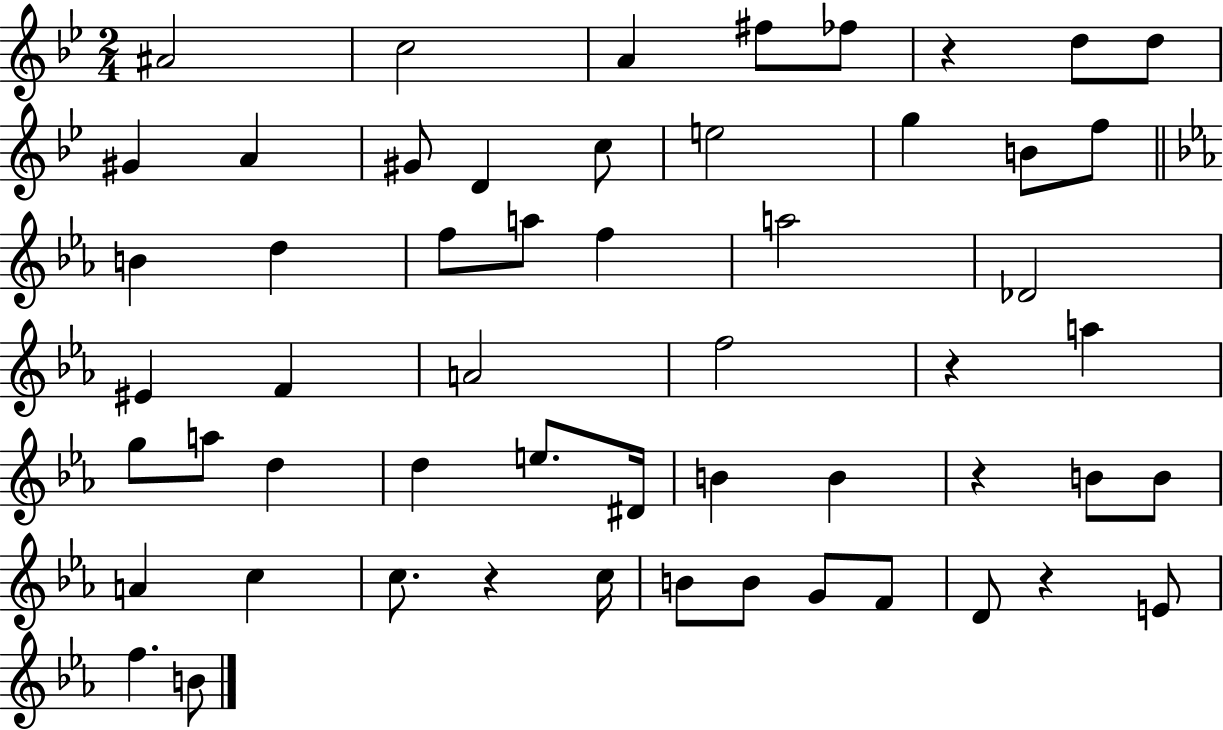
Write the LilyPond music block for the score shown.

{
  \clef treble
  \numericTimeSignature
  \time 2/4
  \key bes \major
  ais'2 | c''2 | a'4 fis''8 fes''8 | r4 d''8 d''8 | \break gis'4 a'4 | gis'8 d'4 c''8 | e''2 | g''4 b'8 f''8 | \break \bar "||" \break \key ees \major b'4 d''4 | f''8 a''8 f''4 | a''2 | des'2 | \break eis'4 f'4 | a'2 | f''2 | r4 a''4 | \break g''8 a''8 d''4 | d''4 e''8. dis'16 | b'4 b'4 | r4 b'8 b'8 | \break a'4 c''4 | c''8. r4 c''16 | b'8 b'8 g'8 f'8 | d'8 r4 e'8 | \break f''4. b'8 | \bar "|."
}